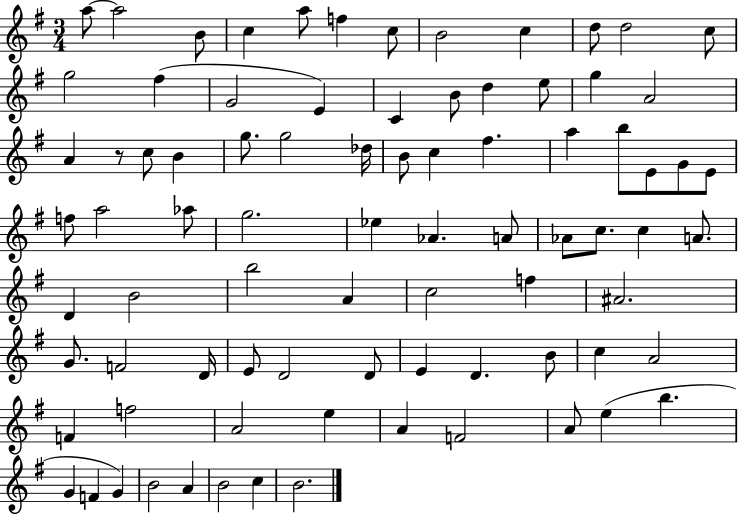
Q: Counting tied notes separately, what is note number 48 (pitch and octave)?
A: D4